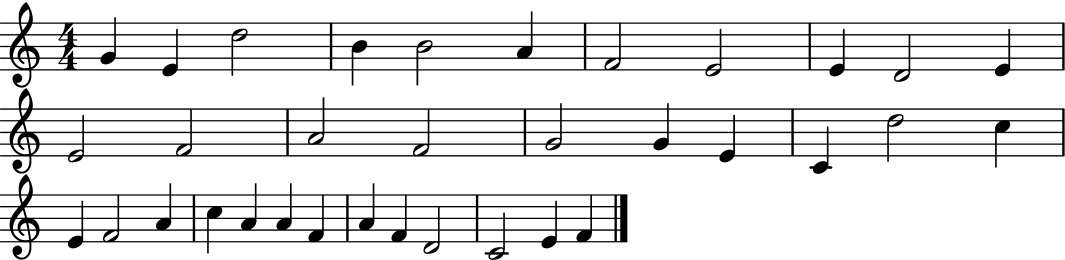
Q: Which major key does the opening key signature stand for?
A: C major